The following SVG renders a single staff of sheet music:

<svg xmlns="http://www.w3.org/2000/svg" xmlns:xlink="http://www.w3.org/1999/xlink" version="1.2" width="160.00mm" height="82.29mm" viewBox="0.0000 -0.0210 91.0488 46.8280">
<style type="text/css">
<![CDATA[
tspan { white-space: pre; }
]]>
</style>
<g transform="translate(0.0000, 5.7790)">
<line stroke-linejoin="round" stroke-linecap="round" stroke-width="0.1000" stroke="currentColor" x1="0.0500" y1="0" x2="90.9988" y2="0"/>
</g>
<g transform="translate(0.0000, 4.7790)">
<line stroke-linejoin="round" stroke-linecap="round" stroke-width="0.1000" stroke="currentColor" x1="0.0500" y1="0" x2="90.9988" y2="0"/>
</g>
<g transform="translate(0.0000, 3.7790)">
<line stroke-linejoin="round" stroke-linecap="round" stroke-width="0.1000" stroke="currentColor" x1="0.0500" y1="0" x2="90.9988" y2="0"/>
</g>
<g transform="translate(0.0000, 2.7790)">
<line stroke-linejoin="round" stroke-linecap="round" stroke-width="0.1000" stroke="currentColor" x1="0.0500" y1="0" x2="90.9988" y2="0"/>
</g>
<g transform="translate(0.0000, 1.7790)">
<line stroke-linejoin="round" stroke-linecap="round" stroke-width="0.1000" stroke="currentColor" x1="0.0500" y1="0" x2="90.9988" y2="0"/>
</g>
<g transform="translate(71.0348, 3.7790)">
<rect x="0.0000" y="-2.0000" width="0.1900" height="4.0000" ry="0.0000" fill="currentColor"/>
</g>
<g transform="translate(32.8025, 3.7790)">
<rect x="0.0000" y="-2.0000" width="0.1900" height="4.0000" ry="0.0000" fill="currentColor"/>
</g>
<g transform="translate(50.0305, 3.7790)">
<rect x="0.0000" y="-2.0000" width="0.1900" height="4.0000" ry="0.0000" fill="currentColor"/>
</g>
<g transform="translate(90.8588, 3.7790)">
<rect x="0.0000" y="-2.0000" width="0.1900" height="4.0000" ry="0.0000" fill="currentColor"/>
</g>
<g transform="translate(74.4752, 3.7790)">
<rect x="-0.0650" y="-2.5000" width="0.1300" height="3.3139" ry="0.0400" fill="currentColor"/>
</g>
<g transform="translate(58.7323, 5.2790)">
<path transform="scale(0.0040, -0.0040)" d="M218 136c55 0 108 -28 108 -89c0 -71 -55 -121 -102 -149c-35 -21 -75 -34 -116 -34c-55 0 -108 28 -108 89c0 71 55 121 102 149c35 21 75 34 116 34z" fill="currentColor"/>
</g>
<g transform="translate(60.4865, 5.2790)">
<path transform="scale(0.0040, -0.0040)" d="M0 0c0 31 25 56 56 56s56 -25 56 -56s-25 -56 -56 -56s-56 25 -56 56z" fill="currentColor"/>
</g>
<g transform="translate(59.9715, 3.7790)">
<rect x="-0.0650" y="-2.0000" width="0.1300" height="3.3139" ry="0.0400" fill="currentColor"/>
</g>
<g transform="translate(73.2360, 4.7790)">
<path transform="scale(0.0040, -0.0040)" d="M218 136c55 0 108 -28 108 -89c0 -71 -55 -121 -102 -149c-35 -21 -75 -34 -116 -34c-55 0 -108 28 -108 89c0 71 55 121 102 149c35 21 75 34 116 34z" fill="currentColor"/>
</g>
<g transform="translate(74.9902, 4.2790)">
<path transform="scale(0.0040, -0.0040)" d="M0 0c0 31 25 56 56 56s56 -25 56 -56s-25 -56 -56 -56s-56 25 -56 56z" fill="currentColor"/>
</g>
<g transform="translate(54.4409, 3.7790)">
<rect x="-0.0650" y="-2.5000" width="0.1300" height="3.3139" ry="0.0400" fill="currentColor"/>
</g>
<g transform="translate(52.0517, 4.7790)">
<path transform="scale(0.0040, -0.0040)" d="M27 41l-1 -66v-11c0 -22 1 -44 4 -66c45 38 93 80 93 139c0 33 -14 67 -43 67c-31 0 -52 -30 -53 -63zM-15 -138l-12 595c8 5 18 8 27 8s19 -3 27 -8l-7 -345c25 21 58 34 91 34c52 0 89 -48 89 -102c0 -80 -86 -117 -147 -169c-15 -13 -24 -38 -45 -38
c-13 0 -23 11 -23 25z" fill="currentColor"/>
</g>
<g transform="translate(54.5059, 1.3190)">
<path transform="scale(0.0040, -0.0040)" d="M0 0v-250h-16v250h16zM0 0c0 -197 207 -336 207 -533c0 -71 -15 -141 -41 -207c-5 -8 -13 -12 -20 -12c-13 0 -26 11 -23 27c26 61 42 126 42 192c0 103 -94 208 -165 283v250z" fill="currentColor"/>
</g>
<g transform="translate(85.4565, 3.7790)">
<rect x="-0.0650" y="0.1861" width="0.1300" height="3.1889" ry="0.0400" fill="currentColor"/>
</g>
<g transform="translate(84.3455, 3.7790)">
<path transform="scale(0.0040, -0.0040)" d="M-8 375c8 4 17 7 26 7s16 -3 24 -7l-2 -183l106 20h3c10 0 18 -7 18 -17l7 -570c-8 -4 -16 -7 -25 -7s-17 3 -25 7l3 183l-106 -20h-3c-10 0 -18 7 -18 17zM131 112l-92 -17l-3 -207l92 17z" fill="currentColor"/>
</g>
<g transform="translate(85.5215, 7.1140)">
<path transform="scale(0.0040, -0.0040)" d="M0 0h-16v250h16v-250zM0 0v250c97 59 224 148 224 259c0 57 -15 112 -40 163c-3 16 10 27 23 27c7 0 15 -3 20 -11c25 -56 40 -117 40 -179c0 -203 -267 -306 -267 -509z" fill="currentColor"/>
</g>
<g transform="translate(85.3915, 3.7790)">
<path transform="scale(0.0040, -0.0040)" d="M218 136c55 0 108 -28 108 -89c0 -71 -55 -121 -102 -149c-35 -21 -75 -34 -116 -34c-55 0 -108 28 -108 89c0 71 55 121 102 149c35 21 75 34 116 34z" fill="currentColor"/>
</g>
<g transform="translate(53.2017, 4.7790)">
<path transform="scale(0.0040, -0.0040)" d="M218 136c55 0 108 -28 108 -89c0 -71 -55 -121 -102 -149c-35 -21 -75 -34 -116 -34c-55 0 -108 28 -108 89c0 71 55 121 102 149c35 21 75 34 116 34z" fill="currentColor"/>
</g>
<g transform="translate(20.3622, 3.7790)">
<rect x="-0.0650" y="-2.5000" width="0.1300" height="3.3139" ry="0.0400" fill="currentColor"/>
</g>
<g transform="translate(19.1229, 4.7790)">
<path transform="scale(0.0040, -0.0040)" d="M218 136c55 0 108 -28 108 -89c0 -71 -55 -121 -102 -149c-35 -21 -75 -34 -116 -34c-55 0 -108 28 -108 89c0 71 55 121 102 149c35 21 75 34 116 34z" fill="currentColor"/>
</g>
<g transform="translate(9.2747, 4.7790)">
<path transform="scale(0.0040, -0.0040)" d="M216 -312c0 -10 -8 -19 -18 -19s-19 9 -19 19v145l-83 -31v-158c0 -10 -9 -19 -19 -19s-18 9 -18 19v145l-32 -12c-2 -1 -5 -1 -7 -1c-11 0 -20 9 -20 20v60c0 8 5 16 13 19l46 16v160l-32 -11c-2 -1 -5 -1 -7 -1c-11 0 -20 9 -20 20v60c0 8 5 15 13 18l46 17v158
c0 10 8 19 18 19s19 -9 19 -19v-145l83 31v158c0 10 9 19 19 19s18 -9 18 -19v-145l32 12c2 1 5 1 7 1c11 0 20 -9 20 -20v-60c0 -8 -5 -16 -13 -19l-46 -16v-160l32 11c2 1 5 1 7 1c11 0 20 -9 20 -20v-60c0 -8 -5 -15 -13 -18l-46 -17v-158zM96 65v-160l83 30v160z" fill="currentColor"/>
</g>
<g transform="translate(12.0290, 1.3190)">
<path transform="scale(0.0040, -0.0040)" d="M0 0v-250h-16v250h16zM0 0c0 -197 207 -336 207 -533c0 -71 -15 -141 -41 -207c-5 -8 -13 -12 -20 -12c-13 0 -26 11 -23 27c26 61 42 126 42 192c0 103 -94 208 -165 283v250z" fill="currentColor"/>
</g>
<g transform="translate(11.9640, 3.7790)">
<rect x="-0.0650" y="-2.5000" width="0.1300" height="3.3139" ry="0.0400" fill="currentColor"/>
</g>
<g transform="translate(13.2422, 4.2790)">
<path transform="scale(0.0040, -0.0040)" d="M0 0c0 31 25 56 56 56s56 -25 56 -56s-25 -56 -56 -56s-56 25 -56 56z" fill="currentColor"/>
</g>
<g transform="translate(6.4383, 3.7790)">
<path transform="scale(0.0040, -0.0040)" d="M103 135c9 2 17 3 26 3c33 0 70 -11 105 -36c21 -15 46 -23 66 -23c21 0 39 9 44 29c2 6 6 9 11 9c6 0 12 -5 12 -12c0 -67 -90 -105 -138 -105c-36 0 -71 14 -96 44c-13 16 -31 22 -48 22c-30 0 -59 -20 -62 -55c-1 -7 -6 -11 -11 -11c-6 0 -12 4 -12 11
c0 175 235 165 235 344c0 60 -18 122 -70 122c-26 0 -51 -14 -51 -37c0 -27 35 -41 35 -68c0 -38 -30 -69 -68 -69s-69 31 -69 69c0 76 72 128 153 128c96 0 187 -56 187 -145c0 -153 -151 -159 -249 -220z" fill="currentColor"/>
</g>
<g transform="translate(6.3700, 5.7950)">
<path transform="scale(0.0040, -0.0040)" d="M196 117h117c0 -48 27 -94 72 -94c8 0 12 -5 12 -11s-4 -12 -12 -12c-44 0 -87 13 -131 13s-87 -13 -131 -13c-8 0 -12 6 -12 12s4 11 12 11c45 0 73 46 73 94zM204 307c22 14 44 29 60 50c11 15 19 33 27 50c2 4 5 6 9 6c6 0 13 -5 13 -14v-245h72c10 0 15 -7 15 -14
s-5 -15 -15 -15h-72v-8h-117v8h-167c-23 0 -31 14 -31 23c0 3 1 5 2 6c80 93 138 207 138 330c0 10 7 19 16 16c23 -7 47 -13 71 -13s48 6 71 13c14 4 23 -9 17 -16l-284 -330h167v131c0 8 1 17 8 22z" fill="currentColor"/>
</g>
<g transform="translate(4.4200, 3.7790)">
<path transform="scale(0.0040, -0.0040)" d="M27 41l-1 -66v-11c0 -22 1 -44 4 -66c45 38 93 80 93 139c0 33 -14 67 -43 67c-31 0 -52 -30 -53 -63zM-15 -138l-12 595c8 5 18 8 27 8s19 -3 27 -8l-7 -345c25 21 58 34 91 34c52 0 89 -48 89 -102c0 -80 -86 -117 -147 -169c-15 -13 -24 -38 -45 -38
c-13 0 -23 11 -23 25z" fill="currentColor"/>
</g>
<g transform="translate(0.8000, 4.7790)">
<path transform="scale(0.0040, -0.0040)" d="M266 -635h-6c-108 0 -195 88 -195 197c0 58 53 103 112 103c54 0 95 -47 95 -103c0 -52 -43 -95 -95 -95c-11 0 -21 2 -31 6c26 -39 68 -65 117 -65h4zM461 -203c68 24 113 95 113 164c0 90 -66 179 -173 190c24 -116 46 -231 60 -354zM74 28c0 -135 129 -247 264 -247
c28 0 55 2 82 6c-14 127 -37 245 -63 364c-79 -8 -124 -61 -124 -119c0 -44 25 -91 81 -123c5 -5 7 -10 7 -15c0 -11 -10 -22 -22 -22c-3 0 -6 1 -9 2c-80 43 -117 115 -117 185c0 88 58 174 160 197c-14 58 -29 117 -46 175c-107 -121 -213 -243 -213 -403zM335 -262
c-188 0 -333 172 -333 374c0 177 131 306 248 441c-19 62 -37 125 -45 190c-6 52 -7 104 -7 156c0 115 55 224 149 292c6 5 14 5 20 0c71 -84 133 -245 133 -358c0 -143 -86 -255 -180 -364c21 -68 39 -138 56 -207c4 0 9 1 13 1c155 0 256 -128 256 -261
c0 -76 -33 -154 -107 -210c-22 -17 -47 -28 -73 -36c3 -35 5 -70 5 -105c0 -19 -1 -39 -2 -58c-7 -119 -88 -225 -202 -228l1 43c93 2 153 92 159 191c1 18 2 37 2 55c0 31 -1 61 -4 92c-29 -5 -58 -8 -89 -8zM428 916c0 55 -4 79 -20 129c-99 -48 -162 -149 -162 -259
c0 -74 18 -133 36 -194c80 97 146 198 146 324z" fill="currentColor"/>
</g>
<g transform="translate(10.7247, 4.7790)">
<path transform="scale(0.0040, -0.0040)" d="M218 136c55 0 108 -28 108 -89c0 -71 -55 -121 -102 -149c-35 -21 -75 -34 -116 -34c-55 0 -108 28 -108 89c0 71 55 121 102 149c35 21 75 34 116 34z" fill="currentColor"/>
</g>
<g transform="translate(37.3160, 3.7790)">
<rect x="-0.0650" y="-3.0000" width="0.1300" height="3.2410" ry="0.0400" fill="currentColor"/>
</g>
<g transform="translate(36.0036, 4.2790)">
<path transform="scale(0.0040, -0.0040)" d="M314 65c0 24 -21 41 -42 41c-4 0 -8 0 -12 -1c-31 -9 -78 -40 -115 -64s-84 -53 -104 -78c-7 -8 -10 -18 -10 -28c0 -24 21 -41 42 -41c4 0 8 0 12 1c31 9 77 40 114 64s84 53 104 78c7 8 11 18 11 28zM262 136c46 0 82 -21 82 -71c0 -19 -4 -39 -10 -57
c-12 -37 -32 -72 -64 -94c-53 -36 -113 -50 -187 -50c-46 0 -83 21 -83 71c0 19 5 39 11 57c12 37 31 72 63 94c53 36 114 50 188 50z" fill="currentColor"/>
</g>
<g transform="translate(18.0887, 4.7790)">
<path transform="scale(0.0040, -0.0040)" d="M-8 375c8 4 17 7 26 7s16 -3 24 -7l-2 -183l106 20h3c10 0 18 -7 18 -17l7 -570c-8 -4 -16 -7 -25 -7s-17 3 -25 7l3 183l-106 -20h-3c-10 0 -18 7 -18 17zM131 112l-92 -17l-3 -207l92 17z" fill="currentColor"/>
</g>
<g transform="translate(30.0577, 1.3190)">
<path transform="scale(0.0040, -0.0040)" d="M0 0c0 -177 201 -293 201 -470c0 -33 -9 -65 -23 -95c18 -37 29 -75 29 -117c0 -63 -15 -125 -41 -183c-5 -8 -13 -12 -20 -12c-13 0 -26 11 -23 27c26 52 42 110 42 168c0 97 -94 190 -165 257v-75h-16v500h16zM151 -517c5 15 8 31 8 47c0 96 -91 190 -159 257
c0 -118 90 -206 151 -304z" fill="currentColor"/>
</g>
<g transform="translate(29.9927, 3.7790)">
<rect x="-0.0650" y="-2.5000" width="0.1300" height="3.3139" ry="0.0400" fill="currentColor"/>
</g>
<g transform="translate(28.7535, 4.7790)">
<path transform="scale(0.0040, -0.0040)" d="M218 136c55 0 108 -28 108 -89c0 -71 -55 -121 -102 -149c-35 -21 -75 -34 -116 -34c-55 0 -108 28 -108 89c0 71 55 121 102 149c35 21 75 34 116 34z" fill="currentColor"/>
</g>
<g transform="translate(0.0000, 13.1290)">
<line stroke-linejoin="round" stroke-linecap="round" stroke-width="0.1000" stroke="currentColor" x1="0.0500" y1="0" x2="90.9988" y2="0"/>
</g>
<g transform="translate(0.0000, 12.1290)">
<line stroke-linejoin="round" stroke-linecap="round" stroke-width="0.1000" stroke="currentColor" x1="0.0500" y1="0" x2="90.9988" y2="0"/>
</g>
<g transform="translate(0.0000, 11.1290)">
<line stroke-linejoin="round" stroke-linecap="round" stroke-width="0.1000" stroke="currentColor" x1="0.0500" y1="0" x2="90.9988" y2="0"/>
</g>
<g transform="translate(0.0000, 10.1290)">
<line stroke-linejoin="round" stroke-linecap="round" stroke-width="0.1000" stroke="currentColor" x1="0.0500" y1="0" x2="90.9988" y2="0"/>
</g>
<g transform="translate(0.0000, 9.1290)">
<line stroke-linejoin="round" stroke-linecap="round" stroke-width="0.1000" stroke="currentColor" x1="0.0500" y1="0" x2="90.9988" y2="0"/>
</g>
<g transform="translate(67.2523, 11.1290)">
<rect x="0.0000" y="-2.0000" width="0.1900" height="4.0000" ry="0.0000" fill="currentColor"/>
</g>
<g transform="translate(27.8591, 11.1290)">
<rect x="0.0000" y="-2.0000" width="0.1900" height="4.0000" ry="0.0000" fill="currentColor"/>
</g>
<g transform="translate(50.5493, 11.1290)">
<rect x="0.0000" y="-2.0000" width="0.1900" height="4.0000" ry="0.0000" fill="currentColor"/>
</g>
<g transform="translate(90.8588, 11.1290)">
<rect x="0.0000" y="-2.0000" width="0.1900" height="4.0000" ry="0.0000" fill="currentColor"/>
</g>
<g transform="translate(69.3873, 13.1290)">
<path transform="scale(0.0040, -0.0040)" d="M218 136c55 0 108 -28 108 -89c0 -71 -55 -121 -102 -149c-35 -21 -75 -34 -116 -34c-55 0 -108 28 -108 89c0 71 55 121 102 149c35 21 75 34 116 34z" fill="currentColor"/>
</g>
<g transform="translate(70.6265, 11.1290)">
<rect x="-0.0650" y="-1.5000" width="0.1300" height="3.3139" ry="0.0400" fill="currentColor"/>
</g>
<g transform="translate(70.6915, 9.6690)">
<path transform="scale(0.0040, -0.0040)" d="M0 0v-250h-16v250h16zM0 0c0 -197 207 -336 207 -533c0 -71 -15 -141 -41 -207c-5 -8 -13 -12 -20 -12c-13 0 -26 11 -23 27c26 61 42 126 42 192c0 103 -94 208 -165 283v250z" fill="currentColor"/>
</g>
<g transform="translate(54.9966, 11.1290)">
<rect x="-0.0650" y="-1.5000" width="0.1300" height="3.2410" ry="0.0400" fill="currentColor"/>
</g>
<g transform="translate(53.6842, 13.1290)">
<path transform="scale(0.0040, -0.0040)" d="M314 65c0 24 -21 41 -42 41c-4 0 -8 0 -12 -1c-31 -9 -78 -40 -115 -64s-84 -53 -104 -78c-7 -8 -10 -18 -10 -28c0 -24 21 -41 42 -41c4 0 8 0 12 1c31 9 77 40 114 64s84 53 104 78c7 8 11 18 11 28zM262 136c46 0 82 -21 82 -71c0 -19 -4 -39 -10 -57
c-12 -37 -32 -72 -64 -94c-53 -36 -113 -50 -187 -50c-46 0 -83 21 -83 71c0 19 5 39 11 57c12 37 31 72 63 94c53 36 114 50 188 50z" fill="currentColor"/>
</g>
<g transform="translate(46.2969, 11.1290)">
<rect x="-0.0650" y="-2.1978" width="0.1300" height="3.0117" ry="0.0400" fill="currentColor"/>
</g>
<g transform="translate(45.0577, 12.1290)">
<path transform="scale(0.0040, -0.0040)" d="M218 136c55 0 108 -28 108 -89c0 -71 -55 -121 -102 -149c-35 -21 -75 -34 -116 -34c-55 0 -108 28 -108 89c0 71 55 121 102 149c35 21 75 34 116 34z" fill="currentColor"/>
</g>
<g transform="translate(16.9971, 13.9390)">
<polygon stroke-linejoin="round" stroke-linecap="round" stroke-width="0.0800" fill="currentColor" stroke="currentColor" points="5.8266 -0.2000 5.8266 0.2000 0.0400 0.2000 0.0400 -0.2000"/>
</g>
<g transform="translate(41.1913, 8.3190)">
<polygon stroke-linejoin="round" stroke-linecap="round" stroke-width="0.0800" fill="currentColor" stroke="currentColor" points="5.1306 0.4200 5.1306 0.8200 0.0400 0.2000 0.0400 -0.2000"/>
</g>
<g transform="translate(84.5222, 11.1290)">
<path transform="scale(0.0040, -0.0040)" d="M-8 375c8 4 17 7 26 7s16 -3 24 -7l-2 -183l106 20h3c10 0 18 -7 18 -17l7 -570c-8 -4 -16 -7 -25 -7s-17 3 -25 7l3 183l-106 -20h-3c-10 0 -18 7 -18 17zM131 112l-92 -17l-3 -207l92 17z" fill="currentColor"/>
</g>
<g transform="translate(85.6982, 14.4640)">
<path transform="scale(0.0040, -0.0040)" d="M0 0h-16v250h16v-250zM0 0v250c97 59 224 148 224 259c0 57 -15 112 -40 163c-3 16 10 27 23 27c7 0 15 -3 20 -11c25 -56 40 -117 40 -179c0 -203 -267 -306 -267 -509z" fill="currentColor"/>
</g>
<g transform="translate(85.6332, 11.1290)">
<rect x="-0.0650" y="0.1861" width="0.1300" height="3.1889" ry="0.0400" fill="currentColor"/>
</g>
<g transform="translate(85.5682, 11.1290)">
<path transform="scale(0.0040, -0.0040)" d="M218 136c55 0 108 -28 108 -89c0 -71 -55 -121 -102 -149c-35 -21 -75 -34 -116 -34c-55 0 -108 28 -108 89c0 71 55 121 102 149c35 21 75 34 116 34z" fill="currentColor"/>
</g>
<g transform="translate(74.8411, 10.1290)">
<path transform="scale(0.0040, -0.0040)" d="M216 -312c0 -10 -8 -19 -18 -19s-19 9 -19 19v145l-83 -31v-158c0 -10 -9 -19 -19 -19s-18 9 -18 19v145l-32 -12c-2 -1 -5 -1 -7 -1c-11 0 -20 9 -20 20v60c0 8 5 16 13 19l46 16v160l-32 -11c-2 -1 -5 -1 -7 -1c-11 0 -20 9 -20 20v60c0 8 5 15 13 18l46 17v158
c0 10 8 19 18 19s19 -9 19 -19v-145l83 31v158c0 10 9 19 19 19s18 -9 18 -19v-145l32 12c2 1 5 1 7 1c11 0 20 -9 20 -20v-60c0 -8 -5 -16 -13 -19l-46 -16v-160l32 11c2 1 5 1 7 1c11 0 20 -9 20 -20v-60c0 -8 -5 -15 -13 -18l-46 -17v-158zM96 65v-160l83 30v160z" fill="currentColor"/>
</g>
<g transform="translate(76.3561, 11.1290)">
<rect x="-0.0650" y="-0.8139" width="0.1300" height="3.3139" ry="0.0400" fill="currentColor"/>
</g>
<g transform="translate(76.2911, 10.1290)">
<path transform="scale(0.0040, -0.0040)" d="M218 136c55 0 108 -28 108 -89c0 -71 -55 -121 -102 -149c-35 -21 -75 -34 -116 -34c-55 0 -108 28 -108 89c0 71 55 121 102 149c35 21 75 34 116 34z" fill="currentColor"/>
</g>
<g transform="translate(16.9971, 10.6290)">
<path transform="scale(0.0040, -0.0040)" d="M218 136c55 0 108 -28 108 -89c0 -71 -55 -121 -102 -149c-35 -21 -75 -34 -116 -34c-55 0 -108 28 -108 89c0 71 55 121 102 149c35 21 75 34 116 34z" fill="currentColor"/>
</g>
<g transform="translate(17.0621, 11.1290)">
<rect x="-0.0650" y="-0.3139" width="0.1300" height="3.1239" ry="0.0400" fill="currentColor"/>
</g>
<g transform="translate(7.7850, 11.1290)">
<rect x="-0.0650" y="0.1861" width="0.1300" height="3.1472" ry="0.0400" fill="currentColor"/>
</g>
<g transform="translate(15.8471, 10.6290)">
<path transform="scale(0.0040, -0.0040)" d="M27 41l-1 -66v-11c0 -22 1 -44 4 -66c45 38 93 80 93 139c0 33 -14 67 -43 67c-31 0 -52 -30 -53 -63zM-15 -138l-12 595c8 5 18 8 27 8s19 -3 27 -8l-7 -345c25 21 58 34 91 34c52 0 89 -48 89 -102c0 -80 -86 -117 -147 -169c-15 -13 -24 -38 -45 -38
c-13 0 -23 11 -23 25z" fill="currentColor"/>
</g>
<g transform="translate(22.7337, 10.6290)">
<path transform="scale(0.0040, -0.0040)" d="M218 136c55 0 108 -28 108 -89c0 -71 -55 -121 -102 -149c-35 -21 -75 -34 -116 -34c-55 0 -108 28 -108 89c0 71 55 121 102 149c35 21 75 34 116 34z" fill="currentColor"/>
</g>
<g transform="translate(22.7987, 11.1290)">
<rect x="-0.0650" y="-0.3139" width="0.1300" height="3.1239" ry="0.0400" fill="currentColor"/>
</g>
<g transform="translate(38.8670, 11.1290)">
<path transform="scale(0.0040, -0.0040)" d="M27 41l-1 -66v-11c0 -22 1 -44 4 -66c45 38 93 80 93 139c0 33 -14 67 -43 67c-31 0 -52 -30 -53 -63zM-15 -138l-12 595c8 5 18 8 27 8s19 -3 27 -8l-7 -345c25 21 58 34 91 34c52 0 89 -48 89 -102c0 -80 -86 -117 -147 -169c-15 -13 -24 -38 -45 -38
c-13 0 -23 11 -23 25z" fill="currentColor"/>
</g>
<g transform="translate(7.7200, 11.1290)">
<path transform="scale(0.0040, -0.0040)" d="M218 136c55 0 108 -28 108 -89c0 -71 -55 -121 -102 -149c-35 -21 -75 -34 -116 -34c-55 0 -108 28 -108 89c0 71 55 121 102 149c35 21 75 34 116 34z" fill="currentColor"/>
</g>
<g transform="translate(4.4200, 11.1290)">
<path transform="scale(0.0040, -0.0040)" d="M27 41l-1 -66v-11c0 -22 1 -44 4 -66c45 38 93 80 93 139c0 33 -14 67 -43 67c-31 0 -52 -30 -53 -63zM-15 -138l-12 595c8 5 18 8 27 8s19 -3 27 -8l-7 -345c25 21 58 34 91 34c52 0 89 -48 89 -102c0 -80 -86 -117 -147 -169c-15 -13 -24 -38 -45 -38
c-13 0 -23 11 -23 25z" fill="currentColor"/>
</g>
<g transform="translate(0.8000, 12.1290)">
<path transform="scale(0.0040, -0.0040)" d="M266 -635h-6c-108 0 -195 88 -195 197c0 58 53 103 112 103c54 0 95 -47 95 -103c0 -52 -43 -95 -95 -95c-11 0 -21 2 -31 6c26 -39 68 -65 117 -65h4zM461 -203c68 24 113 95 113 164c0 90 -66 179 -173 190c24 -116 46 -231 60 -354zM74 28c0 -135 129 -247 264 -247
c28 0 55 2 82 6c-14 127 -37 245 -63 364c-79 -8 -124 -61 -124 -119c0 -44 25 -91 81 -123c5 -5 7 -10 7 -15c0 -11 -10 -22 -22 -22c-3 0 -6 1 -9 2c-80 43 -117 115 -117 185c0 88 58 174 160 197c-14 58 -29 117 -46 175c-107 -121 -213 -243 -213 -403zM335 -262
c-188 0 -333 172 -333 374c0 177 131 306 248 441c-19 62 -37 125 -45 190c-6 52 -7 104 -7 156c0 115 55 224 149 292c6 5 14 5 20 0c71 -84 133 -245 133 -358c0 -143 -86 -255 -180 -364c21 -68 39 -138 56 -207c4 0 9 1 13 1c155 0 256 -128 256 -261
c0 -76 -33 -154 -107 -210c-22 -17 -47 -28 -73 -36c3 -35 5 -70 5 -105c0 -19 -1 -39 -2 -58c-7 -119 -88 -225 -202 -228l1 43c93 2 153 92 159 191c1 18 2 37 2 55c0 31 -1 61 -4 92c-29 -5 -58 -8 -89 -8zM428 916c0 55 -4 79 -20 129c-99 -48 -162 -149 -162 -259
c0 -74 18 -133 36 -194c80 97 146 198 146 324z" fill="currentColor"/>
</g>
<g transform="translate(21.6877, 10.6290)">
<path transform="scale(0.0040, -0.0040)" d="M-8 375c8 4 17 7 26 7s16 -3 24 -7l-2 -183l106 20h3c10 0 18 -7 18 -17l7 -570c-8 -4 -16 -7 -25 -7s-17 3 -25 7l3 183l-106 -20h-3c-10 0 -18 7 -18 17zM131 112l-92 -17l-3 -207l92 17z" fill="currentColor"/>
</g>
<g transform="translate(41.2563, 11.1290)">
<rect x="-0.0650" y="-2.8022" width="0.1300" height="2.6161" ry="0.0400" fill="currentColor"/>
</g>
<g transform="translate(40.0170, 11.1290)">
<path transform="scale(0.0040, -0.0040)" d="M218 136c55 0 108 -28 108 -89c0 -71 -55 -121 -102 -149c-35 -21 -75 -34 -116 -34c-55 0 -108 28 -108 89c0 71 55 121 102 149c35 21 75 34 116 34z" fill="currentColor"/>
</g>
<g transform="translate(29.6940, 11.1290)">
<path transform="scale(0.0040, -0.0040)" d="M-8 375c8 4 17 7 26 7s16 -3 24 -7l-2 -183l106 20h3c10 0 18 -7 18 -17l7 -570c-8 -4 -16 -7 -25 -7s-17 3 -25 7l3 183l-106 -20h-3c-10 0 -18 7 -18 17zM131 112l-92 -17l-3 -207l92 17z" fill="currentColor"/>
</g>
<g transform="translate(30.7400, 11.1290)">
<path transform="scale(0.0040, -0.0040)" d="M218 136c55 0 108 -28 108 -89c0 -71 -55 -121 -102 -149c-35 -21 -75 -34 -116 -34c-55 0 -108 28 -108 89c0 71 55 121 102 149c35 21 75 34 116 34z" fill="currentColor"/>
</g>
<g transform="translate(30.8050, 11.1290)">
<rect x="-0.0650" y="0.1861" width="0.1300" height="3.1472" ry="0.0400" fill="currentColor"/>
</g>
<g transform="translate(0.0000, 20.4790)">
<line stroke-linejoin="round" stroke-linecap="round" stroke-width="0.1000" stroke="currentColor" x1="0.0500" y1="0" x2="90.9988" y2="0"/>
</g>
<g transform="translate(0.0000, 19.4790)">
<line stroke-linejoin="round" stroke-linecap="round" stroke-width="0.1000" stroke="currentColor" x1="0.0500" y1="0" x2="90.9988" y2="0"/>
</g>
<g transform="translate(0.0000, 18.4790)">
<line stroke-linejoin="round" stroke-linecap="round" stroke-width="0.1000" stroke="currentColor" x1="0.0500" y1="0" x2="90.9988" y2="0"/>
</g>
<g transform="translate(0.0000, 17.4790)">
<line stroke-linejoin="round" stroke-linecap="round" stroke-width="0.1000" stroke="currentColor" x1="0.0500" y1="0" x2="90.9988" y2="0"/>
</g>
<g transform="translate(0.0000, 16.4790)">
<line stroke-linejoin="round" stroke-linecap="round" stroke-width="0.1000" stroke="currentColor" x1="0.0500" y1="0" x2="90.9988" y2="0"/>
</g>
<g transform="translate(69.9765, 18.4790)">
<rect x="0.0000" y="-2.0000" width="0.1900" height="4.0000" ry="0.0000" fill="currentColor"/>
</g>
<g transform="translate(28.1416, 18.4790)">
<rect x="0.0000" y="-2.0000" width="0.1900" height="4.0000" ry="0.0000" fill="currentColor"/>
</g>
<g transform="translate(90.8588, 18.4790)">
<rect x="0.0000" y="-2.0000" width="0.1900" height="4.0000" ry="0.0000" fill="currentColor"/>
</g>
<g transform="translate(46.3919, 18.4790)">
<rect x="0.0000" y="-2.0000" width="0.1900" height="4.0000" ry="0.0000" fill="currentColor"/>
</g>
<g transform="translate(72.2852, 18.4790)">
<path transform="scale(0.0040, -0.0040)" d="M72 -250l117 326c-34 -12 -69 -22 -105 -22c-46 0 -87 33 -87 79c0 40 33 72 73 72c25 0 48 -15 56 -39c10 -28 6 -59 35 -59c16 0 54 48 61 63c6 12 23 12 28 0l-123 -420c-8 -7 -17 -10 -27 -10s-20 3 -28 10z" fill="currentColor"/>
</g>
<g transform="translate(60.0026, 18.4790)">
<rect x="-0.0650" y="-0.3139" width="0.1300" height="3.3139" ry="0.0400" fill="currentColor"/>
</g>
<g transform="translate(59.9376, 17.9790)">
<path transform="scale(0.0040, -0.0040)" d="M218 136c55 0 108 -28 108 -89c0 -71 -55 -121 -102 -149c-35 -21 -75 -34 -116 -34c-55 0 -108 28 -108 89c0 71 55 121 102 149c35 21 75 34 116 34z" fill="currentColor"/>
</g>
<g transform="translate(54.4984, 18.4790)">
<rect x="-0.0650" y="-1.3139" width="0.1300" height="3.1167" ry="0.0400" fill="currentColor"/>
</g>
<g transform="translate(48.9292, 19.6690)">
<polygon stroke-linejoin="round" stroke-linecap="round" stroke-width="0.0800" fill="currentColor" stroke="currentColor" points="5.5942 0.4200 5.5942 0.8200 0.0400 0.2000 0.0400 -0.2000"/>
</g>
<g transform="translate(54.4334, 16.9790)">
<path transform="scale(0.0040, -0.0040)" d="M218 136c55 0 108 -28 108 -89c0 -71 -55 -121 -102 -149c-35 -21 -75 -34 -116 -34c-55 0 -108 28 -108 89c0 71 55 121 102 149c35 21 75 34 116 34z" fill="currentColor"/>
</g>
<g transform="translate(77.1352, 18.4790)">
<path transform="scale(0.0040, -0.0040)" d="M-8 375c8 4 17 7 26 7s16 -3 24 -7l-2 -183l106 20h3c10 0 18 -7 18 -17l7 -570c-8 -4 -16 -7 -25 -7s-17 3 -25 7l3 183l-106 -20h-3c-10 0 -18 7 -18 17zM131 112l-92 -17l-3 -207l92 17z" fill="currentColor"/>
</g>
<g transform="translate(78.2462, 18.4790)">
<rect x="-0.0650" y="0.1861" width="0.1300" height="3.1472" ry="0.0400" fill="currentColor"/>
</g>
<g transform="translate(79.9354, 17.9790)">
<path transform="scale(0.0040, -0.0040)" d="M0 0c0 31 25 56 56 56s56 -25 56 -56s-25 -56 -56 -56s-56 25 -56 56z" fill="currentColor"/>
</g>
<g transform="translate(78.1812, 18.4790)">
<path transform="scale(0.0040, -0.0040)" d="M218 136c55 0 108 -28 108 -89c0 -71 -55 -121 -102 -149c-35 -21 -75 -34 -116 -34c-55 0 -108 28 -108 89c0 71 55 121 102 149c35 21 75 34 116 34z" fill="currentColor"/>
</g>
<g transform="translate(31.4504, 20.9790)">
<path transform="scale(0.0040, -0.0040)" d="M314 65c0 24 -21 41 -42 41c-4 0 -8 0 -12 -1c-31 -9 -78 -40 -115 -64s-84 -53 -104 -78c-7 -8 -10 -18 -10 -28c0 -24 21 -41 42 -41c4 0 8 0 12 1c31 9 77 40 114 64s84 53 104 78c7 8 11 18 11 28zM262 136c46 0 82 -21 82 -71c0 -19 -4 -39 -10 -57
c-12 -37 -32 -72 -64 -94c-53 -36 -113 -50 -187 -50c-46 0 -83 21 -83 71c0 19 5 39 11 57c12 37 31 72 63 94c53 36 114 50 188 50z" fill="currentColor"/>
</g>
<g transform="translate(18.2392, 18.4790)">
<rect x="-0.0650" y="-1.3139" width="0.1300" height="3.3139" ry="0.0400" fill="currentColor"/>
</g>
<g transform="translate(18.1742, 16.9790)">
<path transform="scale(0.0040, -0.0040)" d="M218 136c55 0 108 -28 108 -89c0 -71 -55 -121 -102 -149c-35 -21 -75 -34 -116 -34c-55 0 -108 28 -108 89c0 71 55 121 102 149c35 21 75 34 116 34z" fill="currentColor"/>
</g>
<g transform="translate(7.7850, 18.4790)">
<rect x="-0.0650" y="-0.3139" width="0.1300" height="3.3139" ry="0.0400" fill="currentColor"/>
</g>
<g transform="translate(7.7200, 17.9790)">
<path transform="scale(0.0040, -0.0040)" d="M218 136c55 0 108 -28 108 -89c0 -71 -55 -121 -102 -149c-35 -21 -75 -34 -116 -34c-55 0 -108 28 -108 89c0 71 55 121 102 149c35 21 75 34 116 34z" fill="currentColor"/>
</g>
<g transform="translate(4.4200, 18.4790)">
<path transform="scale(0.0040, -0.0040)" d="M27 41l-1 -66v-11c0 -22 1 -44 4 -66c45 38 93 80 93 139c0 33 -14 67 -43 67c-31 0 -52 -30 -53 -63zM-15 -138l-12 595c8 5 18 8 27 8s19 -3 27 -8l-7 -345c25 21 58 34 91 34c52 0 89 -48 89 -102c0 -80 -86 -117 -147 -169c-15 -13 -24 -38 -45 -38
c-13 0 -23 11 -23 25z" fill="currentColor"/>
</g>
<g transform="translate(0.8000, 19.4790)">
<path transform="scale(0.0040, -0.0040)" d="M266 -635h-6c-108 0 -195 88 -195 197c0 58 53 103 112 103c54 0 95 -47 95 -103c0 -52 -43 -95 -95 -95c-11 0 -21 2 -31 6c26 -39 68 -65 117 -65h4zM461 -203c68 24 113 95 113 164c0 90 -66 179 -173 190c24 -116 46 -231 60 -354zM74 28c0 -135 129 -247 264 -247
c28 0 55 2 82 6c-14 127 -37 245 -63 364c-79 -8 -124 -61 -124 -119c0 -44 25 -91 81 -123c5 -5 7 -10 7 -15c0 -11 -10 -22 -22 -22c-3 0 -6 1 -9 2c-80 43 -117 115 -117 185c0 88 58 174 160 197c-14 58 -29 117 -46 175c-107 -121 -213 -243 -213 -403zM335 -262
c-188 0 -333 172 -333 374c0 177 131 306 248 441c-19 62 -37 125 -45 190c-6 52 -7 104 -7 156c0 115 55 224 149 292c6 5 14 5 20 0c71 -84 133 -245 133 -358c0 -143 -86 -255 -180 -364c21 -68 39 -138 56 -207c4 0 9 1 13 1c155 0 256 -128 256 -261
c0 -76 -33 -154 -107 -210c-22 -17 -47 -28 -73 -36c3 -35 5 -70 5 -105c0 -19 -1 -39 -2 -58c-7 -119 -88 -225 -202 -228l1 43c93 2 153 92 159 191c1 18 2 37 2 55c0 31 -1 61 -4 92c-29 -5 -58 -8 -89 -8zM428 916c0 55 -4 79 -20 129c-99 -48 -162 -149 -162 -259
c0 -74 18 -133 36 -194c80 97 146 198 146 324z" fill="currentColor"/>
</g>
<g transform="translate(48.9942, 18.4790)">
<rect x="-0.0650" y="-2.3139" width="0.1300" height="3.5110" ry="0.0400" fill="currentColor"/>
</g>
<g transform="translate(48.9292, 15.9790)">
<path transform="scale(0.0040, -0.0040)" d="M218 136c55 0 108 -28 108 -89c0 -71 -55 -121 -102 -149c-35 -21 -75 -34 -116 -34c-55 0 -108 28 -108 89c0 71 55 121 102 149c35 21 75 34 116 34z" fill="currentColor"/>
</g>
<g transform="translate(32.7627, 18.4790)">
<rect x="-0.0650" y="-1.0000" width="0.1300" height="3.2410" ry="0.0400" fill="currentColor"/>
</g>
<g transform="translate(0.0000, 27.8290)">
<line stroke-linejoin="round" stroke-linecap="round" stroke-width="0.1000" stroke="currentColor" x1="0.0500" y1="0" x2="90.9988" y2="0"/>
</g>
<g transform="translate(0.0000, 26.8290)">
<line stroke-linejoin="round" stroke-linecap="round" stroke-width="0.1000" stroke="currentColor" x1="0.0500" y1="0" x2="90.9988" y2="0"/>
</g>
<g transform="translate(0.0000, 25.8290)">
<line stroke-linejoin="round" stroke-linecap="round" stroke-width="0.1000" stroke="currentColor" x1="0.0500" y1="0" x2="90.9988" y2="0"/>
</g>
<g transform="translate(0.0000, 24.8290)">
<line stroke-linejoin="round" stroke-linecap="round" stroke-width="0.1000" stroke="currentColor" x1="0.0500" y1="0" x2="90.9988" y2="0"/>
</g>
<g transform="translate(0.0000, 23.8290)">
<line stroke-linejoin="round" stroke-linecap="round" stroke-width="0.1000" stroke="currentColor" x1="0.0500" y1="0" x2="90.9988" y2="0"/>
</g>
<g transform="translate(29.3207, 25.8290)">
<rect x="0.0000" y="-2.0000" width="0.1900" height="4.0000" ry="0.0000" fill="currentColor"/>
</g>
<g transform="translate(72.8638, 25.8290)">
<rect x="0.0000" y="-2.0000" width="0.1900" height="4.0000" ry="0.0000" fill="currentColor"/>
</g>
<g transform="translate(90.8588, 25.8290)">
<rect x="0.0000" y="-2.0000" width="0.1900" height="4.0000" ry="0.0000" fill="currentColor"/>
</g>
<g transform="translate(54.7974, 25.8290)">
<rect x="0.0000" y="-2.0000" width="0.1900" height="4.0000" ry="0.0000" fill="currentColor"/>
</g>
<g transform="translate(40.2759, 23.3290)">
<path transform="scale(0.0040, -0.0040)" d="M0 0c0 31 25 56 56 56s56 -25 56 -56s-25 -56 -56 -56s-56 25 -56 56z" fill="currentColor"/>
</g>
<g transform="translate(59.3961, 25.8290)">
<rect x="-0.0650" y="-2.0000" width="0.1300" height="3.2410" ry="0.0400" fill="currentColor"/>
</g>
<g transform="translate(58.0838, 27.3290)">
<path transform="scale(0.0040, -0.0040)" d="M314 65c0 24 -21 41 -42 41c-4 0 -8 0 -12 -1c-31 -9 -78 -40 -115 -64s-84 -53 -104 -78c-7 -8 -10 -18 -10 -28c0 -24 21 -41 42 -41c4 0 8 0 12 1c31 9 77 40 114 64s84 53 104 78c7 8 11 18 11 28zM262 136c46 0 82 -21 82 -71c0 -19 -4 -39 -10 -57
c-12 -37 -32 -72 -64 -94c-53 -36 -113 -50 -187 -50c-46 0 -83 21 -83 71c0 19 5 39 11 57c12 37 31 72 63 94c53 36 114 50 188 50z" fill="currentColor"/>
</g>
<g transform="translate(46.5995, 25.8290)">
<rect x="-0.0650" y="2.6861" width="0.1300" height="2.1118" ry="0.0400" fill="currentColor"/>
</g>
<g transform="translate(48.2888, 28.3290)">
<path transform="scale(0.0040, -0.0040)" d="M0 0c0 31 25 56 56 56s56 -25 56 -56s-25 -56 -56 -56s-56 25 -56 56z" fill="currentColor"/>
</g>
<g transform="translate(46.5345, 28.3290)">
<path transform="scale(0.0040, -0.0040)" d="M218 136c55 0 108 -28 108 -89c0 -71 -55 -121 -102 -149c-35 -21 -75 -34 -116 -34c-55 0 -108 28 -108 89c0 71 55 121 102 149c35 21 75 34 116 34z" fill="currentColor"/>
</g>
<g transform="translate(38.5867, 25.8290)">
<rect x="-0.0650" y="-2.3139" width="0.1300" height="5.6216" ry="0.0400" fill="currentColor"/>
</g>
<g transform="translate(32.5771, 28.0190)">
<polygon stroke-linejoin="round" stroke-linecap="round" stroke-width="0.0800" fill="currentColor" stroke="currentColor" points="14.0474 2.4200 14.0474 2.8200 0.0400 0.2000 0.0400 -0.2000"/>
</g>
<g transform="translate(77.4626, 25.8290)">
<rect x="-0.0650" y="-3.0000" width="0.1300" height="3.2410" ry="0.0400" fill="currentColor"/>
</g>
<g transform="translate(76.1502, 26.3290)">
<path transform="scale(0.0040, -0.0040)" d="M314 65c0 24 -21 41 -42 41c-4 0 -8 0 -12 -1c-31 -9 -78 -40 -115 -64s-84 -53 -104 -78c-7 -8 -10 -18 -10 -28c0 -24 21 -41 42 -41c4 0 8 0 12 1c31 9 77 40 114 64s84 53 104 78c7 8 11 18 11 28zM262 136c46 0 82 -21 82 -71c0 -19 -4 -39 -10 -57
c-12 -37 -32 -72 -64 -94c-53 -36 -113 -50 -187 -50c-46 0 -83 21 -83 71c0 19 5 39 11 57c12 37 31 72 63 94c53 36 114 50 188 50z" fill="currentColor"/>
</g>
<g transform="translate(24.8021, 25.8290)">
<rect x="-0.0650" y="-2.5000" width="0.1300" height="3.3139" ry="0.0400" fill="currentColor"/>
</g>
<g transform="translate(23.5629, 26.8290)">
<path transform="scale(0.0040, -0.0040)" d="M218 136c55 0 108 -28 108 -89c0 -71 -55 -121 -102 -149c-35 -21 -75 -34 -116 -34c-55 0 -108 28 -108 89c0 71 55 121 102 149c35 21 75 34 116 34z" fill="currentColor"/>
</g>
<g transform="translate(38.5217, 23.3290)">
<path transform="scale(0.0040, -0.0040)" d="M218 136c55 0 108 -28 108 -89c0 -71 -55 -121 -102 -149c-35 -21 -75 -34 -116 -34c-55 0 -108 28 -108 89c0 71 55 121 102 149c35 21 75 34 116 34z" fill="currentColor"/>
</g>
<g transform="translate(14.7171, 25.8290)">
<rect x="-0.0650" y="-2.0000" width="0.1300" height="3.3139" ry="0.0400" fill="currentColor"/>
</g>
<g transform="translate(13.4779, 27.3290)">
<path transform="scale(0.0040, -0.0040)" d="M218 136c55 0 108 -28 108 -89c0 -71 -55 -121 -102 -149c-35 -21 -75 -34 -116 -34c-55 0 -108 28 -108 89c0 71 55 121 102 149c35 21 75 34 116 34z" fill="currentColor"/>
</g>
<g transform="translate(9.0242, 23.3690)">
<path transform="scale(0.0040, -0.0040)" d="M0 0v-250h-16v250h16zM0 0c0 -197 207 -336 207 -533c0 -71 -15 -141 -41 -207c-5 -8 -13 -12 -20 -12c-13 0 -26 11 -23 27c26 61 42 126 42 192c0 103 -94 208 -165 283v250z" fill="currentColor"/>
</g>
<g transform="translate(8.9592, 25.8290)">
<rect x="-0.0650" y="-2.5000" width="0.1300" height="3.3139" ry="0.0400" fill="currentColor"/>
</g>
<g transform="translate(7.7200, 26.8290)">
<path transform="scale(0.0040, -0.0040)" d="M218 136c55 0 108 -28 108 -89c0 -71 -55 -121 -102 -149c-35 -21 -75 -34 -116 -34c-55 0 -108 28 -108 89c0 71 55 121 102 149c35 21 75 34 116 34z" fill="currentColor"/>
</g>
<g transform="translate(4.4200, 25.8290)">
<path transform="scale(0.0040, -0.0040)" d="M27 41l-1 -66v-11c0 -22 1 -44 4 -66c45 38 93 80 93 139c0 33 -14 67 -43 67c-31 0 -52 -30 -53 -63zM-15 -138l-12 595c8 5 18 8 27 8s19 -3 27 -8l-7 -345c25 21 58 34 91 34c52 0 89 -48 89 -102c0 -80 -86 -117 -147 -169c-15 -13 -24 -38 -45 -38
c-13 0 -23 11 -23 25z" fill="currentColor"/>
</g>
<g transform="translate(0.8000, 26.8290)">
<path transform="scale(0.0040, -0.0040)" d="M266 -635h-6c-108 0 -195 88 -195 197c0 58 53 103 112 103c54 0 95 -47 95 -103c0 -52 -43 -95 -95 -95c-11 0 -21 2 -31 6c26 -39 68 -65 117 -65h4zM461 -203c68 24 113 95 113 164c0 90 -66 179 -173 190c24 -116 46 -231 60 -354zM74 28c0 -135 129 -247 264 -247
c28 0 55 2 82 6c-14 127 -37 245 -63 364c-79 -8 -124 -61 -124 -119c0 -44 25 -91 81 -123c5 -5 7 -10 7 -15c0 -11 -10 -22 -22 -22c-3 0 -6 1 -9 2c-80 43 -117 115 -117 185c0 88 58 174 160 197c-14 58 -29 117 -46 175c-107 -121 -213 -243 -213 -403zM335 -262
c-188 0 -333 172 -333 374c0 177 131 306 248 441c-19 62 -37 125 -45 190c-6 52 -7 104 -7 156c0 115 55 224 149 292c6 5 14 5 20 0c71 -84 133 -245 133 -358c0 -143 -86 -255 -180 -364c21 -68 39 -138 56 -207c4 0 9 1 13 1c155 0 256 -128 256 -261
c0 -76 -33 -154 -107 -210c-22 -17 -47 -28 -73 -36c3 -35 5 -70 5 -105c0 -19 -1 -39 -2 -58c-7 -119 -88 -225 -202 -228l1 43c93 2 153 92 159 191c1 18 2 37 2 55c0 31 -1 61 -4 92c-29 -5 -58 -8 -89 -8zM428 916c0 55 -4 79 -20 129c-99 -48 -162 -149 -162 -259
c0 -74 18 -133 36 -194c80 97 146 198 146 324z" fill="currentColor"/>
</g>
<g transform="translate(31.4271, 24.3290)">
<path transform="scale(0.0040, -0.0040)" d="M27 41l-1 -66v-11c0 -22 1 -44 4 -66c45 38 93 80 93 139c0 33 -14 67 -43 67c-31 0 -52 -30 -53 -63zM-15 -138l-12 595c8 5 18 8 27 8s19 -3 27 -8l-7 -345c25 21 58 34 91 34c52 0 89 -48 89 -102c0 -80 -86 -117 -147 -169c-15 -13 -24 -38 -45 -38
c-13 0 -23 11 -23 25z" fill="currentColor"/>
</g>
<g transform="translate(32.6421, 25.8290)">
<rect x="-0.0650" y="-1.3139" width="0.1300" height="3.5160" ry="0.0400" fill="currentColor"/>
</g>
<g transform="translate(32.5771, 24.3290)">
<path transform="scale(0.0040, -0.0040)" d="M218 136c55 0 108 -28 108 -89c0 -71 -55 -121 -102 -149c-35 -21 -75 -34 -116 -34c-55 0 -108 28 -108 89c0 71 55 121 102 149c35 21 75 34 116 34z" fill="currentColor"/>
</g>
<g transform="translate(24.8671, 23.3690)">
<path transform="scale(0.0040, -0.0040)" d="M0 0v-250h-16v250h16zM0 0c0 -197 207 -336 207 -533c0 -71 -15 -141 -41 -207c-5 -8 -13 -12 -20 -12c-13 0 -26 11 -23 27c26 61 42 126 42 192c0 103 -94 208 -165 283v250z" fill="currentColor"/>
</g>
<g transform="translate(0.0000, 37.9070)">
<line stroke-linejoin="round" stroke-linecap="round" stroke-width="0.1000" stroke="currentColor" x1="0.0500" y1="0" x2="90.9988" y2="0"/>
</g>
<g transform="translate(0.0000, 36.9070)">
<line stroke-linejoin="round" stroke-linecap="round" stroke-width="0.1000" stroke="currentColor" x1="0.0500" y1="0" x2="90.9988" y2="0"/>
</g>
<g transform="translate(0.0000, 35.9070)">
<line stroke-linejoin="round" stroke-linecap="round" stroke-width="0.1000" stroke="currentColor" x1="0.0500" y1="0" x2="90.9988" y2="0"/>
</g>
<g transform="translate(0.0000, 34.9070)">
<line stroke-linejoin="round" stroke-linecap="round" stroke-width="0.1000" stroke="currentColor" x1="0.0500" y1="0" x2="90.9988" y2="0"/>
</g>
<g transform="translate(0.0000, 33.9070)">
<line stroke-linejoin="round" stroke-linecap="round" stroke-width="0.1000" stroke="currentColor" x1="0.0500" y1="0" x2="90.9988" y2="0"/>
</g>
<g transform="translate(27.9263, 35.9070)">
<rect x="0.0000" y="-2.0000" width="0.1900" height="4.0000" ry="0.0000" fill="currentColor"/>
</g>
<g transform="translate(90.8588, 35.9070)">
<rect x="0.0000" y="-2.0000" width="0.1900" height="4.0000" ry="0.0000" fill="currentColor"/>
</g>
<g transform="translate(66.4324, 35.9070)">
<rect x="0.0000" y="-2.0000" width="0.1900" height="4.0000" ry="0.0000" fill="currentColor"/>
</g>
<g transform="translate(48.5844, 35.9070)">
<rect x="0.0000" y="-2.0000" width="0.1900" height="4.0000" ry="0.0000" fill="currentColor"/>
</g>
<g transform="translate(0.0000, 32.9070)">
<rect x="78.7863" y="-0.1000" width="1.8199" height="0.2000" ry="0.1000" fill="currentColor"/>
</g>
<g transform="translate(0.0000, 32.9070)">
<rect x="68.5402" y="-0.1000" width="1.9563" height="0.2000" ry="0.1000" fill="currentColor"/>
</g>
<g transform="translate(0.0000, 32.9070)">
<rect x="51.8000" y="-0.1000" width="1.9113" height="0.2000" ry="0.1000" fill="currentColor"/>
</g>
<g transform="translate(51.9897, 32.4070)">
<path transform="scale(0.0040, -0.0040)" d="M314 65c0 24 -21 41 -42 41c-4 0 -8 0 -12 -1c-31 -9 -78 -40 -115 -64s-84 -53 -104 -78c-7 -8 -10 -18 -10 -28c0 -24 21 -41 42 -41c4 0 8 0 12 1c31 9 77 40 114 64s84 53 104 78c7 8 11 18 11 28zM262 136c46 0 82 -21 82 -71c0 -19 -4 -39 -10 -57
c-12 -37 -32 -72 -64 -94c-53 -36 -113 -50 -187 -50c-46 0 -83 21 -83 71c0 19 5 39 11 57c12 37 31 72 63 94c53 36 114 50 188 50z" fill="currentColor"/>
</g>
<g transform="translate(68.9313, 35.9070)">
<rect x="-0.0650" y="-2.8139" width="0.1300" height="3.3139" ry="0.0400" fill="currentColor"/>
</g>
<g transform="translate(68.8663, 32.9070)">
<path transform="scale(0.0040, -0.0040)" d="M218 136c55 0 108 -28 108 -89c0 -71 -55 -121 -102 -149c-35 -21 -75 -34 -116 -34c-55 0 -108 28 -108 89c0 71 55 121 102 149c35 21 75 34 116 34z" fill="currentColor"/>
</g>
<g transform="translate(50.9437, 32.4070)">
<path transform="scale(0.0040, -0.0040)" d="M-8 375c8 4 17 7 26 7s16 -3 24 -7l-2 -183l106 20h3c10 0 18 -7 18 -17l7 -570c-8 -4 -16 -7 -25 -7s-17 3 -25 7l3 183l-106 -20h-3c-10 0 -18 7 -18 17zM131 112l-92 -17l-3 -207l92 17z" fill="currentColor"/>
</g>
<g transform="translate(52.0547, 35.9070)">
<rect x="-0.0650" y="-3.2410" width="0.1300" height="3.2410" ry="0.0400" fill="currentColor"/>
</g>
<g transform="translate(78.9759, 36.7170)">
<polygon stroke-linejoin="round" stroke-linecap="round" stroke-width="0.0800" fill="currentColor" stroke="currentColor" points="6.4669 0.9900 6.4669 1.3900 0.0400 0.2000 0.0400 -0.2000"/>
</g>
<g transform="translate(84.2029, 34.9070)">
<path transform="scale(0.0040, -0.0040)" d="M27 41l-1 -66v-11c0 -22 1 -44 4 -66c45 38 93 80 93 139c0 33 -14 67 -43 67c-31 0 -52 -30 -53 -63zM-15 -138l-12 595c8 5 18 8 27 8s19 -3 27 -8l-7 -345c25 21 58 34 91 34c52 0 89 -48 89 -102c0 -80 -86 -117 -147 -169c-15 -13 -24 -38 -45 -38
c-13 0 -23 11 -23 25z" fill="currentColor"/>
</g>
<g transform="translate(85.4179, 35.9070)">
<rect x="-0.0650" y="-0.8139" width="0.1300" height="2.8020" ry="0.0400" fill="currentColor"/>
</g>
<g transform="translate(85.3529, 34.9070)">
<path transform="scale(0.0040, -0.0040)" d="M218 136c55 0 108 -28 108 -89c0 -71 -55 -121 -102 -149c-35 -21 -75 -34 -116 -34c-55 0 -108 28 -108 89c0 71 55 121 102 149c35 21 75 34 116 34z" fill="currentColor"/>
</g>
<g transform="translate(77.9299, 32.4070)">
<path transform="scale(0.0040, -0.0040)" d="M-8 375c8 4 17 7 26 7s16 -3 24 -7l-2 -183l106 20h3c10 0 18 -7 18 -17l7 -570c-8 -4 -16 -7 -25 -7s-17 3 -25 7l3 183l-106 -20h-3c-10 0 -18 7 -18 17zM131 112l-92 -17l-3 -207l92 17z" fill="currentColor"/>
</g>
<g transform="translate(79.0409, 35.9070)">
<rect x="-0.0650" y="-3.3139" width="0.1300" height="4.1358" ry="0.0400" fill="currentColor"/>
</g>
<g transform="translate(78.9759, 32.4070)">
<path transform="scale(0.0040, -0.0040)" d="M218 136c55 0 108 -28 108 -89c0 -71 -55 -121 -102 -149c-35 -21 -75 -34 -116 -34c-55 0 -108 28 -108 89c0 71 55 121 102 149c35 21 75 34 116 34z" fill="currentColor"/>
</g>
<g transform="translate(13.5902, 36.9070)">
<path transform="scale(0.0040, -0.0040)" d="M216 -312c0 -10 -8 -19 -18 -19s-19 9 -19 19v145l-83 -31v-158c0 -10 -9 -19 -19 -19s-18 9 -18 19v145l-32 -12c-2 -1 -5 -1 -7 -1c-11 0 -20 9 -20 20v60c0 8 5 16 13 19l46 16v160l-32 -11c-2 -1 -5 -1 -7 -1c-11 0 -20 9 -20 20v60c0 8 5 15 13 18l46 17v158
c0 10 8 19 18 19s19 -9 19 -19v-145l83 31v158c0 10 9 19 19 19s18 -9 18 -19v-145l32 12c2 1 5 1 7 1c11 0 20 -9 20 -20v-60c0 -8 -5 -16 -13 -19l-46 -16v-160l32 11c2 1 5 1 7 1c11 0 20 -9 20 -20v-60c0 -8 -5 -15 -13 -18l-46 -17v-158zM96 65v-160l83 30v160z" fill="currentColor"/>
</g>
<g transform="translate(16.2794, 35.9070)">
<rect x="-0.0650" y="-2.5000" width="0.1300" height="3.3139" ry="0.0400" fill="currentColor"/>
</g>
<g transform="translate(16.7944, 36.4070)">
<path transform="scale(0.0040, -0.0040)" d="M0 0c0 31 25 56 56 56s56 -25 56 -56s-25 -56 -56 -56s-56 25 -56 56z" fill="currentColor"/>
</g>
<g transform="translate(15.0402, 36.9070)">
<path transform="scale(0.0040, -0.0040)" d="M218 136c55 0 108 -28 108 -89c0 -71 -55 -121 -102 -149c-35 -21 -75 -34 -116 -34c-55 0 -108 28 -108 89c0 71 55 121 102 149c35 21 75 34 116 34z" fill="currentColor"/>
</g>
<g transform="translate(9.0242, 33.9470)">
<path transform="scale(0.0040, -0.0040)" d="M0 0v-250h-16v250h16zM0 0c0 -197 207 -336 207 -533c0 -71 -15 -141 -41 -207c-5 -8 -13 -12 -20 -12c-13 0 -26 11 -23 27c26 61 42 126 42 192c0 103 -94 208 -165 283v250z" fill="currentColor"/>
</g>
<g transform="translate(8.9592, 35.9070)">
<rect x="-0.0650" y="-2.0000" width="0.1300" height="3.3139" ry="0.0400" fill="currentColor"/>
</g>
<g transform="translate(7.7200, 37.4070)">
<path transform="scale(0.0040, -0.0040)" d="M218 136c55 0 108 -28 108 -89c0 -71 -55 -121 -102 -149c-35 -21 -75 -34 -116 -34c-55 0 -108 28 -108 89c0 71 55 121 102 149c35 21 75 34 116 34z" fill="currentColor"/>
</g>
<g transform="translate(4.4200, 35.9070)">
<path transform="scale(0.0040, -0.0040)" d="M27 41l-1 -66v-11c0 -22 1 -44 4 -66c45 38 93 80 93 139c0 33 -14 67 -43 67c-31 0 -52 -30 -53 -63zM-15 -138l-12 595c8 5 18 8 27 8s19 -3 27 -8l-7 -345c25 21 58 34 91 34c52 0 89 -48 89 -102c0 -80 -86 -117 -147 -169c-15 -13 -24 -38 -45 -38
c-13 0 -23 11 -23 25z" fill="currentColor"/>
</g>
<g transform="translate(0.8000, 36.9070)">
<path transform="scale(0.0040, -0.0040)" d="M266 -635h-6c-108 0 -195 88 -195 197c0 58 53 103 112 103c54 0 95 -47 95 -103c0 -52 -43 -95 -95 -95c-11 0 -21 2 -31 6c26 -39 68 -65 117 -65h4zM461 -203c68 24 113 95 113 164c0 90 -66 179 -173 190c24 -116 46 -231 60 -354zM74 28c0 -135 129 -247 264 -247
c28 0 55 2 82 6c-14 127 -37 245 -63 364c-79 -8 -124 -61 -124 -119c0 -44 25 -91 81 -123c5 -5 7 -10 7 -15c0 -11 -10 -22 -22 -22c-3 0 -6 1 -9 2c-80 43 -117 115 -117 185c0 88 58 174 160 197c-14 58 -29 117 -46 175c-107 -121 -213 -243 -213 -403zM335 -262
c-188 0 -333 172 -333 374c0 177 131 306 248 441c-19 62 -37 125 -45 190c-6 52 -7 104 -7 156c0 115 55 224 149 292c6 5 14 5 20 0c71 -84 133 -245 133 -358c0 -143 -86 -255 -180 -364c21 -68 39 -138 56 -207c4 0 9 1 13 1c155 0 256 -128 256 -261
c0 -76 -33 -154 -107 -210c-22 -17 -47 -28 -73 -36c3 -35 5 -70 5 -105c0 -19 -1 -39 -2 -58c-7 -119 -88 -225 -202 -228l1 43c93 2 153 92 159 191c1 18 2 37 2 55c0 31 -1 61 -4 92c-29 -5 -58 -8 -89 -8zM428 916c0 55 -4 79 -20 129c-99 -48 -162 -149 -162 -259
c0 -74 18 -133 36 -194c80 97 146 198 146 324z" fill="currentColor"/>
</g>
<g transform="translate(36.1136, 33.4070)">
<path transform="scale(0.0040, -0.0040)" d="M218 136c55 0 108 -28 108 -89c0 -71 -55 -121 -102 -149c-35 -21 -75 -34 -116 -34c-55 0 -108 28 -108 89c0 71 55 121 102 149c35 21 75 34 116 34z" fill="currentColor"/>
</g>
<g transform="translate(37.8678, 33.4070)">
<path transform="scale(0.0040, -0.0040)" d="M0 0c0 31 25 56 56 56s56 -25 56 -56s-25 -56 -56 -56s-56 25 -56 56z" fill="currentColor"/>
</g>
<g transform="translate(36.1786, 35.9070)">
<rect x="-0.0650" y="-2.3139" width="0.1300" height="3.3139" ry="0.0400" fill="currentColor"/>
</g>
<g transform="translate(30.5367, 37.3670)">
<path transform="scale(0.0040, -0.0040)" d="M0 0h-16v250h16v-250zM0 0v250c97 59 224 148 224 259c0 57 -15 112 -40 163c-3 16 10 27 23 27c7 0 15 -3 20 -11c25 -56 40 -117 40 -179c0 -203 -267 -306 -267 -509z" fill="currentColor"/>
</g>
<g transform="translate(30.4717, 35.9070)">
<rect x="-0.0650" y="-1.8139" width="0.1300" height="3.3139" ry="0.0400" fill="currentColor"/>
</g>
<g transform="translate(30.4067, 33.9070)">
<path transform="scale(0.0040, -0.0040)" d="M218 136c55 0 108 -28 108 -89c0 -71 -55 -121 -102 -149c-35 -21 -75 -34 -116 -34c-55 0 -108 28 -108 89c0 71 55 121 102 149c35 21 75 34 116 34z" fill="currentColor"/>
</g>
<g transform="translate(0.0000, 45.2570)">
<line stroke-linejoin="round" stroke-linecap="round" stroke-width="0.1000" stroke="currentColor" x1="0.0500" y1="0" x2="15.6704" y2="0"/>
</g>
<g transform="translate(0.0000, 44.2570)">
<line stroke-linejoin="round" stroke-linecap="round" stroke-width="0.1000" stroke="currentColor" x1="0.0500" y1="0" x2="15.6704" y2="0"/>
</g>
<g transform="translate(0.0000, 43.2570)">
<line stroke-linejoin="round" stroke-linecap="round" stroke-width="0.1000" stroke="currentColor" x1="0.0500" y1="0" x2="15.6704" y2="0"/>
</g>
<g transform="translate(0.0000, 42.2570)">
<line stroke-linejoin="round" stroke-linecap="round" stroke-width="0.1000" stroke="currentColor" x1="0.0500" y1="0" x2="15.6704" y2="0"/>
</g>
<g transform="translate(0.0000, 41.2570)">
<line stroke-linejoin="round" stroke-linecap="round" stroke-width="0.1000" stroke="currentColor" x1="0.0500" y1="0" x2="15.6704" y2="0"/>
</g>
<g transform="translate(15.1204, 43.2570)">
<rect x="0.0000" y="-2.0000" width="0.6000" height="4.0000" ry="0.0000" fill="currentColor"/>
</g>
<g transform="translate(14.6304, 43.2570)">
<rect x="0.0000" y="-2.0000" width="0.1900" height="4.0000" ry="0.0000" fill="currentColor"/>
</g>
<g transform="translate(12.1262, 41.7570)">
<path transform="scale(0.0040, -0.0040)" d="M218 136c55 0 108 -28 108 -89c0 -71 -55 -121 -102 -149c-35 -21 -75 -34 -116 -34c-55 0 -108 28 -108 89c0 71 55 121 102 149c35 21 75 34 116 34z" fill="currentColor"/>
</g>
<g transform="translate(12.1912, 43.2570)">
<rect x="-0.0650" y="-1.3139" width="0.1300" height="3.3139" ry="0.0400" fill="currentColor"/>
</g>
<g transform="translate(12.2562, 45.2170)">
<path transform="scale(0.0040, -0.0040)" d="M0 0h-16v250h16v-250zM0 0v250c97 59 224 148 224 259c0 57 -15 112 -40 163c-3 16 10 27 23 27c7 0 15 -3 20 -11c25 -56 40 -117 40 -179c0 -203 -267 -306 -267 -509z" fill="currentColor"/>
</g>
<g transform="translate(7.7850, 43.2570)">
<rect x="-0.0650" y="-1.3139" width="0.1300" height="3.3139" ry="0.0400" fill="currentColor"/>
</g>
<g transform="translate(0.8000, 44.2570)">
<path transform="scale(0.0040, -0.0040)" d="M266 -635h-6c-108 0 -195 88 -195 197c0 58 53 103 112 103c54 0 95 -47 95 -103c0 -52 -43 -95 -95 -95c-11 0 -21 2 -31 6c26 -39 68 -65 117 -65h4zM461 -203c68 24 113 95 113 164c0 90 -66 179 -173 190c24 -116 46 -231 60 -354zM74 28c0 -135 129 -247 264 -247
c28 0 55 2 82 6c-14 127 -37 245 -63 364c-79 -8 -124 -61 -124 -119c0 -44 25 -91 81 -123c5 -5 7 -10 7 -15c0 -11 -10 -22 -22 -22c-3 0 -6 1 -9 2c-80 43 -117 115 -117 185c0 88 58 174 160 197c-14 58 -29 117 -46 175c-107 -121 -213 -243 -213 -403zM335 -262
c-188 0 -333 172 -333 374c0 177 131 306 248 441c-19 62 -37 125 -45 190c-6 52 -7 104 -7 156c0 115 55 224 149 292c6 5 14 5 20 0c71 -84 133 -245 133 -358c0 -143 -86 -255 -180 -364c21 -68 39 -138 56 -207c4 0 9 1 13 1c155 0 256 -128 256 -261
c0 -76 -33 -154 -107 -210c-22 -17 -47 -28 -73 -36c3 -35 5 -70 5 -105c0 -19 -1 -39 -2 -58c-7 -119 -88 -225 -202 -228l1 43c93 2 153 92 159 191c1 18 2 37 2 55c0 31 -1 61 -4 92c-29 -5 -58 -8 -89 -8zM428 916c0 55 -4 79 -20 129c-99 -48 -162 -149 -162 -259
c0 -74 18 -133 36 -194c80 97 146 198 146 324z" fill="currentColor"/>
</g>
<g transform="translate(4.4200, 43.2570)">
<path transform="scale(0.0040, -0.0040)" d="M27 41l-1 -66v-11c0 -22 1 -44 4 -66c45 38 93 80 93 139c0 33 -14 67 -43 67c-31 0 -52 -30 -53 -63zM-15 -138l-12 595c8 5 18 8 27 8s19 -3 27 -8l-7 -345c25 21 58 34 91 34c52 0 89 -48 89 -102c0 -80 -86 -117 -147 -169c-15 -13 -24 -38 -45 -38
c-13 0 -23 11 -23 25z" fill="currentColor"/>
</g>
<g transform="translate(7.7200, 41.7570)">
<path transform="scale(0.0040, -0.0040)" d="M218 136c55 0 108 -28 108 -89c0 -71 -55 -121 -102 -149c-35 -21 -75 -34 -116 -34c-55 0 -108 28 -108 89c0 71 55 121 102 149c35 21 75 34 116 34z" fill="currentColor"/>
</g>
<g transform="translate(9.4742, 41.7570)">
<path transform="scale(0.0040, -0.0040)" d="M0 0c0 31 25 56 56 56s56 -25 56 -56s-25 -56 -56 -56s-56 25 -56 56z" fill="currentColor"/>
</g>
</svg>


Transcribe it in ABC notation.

X:1
T:
M:2/4
L:1/8
K:F
^G3/2 =G2 =G/2 | A4 | _G F3 | G3 =B |
B2 _c =c | =B2 _B G | E4 | E ^d2 =B |
c2 e2 | D4 | g e c2 | z =B3 |
G F2 G | _e g3/2 D3/2 | F4 | A4 |
F ^G3 | f g3 | =b4 | a2 =b _d |
e3 e |]